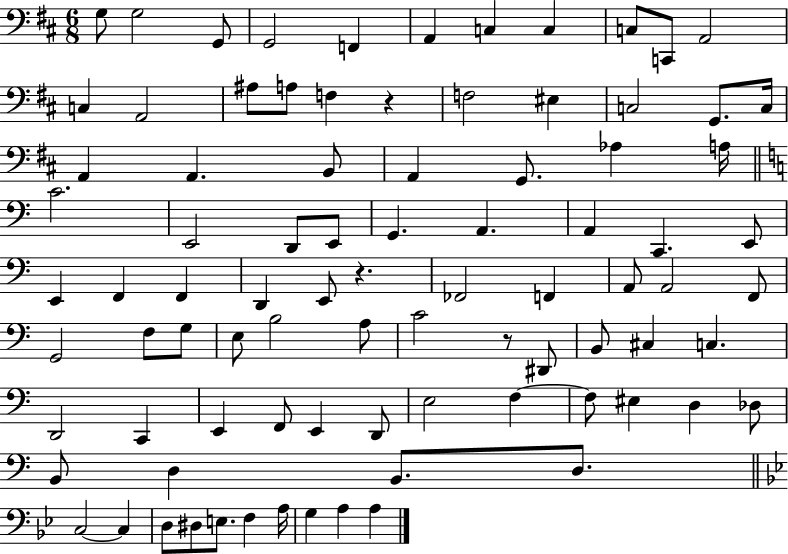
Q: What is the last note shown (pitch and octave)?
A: A3